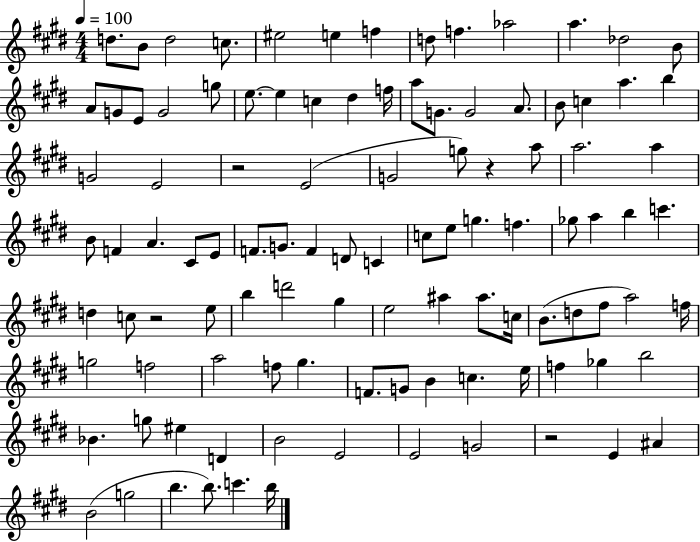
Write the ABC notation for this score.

X:1
T:
M:4/4
L:1/8
Q:1/4=100
K:E
=d3/2 B =d4 =c3/2 | ^e4 =e2 =f2 | =d =f3 _a4 | a3 _d4 B |
A =G E =G4 =g | e3/2- e2 =c2 d2 =f/2 | a =G3/2 =G4 A3/2 | B =c2 a3 b2 |
=G4 E4 | z4 (E4 | =G4 =g) z2 a | a6 a2 |
B =F2 A3 C E | =F3/2 =G3/2 =F2 =D =C2 | =c e =g3 =f3 | _g a2 b2 =c'3 |
=d2 =c z4 e | b2 =d'4 g2 | e4 ^a2 ^a3/2 =c/2 | (B3/2 =d f a4) =f/2 |
=g4 =f4 | a4 =f g3 | =F3/2 =G B2 =c3 e/2 | =f2 _g2 b4 |
_B3 =g ^e2 =D2 | B4 E4 | E4 =G4 | z4 E2 ^A2 |
(B4 =g4 | b3 b3/2) =c'3 b/2 |]